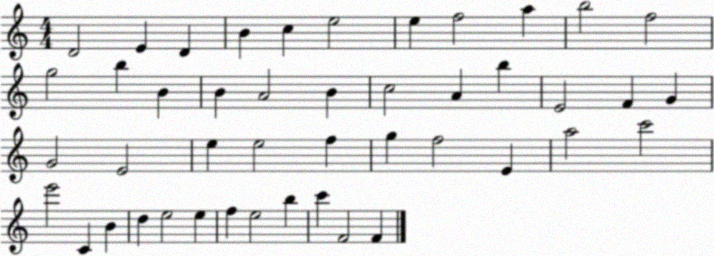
X:1
T:
M:4/4
L:1/8
K:C
D4 E2 D2 | B2 c2 e4 | e2 f4 a2 | b4 f4 |
g4 b2 B2 | B2 A4 B2 | c4 A2 b2 | E4 F2 G2 |
G4 E4 | e2 e4 f2 | g2 f4 E2 | a4 c'4 |
e'4 C2 B2 | d2 e4 e2 | f2 e4 b2 | c'2 F4 F2 |]